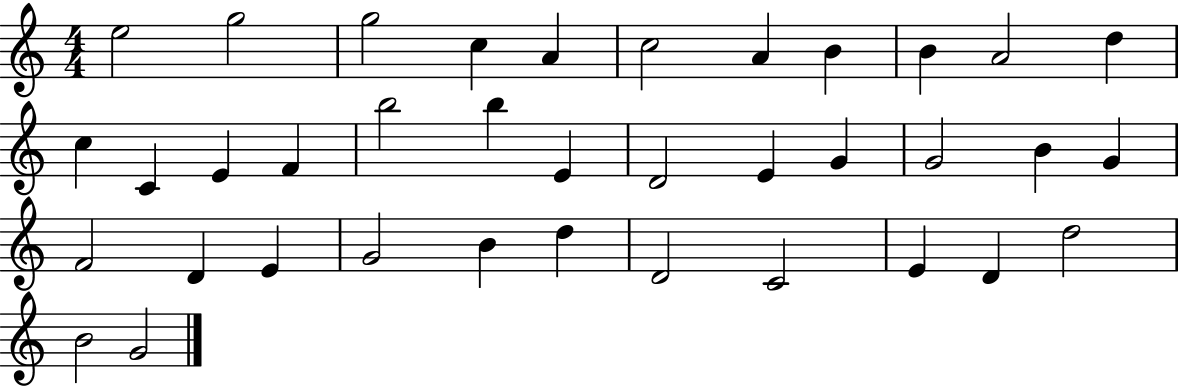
X:1
T:
M:4/4
L:1/8
K:C
e4 g4 | g4 c2 A2 | c4 A2 B2 | B2 A4 d2 |
c2 C2 E2 F2 | b4 b2 E2 | D4 E2 G2 | G4 B2 G2 |
F4 D2 E2 | G4 B2 d2 | D4 C4 | E2 D2 d4 |
B4 G4 |]